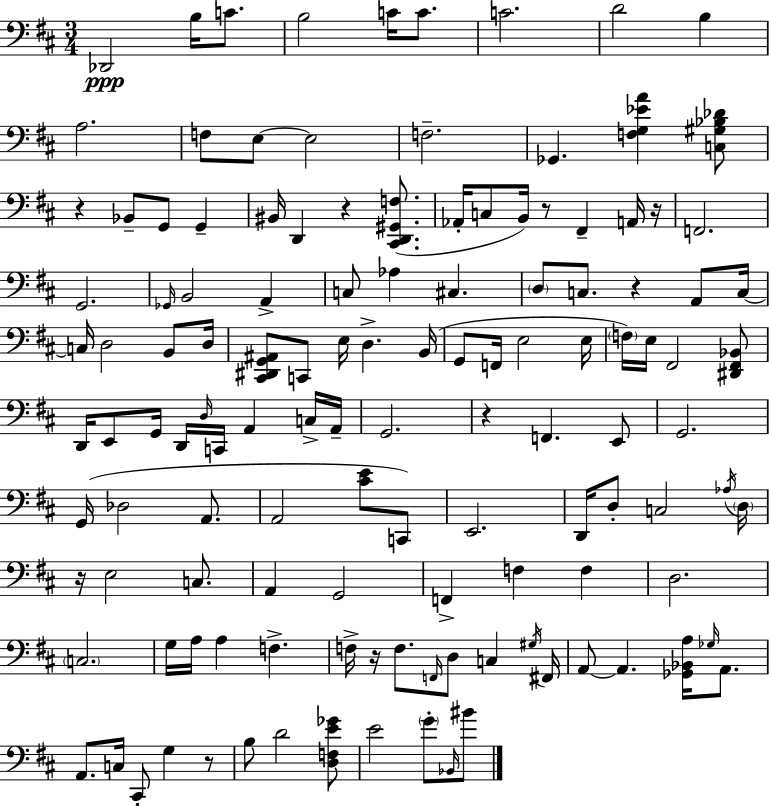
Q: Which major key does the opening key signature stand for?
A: D major